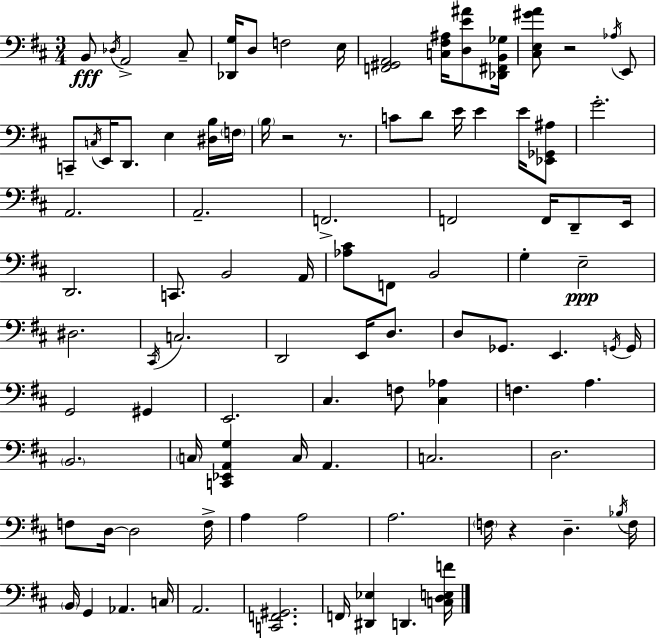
B2/e {Db3/s} A2/h C#3/e [Db2,G3]/s D3/e F3/h E3/s [F2,G#2,A2]/h [C3,F#3,A#3]/s [D3,E4,A#4]/e [Db2,F#2,B2,Gb3]/s [C#3,E3,G#4,A4]/e R/h {Ab3/s} E2/e C2/e {C3/s} E2/s D2/e. E3/q [D#3,B3]/s F3/s B3/s R/h R/e. C4/e D4/e E4/s E4/q E4/s [Eb2,Gb2,A#3]/e G4/h. A2/h. A2/h. F2/h. F2/h F2/s D2/e E2/s D2/h. C2/e. B2/h A2/s [Ab3,C#4]/e F2/e B2/h G3/q E3/h D#3/h. {C#2/s} C3/h. D2/h E2/s D3/e. D3/e Gb2/e. E2/q. {G2/s} G2/s G2/h G#2/q E2/h. C#3/q. F3/e [C#3,Ab3]/q F3/q. A3/q. B2/h. C3/s [C2,Eb2,A2,G3]/q C3/s A2/q. C3/h. D3/h. F3/e D3/s D3/h F3/s A3/q A3/h A3/h. F3/s R/q D3/q. {Bb3/s} F3/s B2/s G2/q Ab2/q. C3/s A2/h. [C2,F2,G#2]/h. F2/s [D#2,Eb3]/q D2/q. [C3,D3,E3,F4]/s